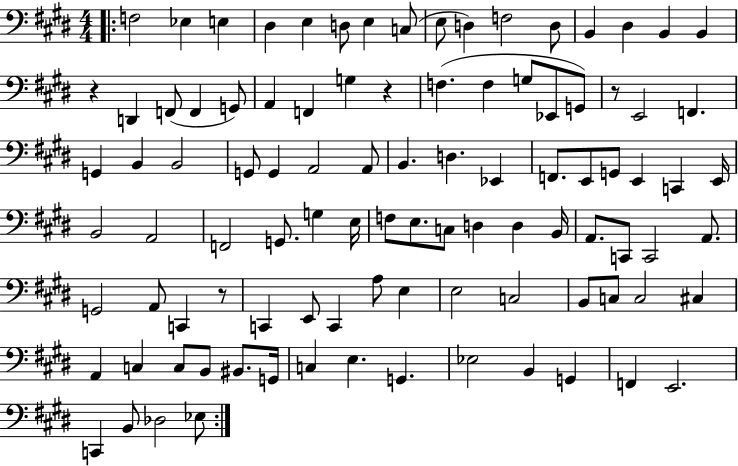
F3/h Eb3/q E3/q D#3/q E3/q D3/e E3/q C3/e E3/e D3/q F3/h D3/e B2/q D#3/q B2/q B2/q R/q D2/q F2/e F2/q G2/e A2/q F2/q G3/q R/q F3/q. F3/q G3/e Eb2/e G2/e R/e E2/h F2/q. G2/q B2/q B2/h G2/e G2/q A2/h A2/e B2/q. D3/q. Eb2/q F2/e. E2/e G2/e E2/q C2/q E2/s B2/h A2/h F2/h G2/e. G3/q E3/s F3/e E3/e. C3/e D3/q D3/q B2/s A2/e. C2/e C2/h A2/e. G2/h A2/e C2/q R/e C2/q E2/e C2/q A3/e E3/q E3/h C3/h B2/e C3/e C3/h C#3/q A2/q C3/q C3/e B2/e B#2/e. G2/s C3/q E3/q. G2/q. Eb3/h B2/q G2/q F2/q E2/h. C2/q B2/e Db3/h Eb3/e